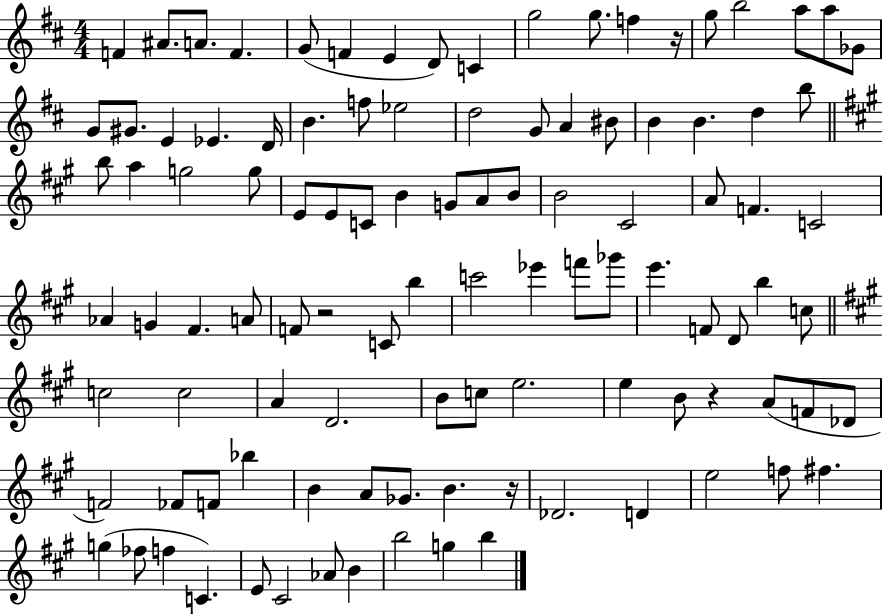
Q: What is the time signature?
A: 4/4